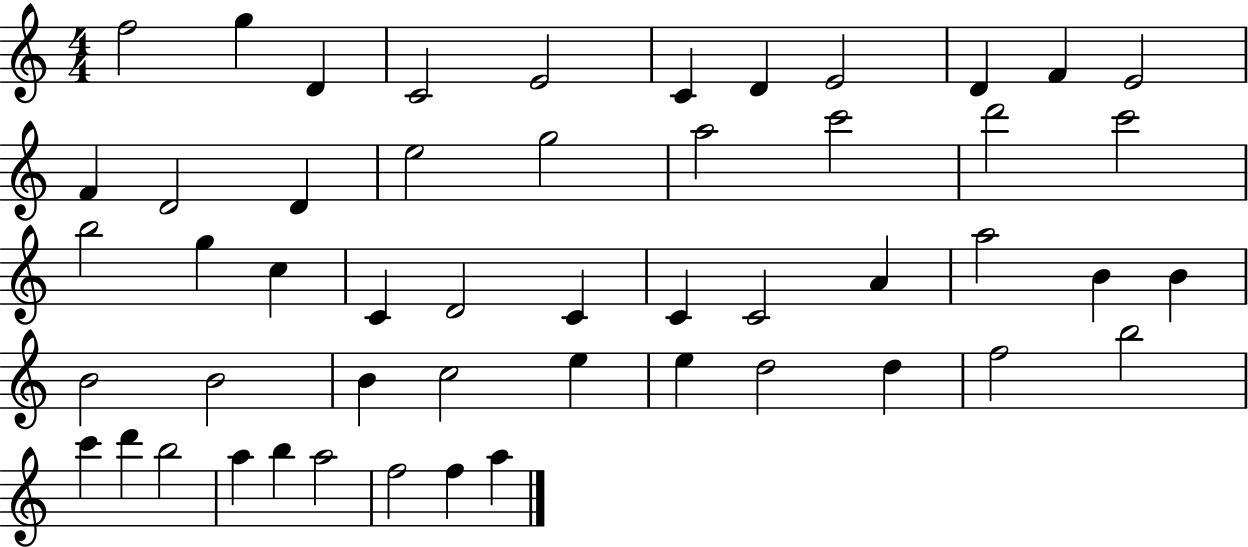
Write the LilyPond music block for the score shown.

{
  \clef treble
  \numericTimeSignature
  \time 4/4
  \key c \major
  f''2 g''4 d'4 | c'2 e'2 | c'4 d'4 e'2 | d'4 f'4 e'2 | \break f'4 d'2 d'4 | e''2 g''2 | a''2 c'''2 | d'''2 c'''2 | \break b''2 g''4 c''4 | c'4 d'2 c'4 | c'4 c'2 a'4 | a''2 b'4 b'4 | \break b'2 b'2 | b'4 c''2 e''4 | e''4 d''2 d''4 | f''2 b''2 | \break c'''4 d'''4 b''2 | a''4 b''4 a''2 | f''2 f''4 a''4 | \bar "|."
}